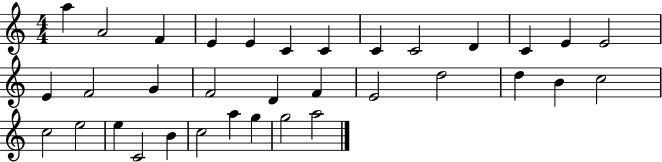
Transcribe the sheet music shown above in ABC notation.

X:1
T:
M:4/4
L:1/8
K:C
a2 A4 F2 | E2 E2 C2 C2 | C2 C4 D2 | C2 E2 E4 |
E2 F4 G2 | F4 D2 F2 | E4 d4 | d2 B2 c4 |
c4 e4 | e2 C4 B2 | c4 a2 g2 | g4 a4 |]